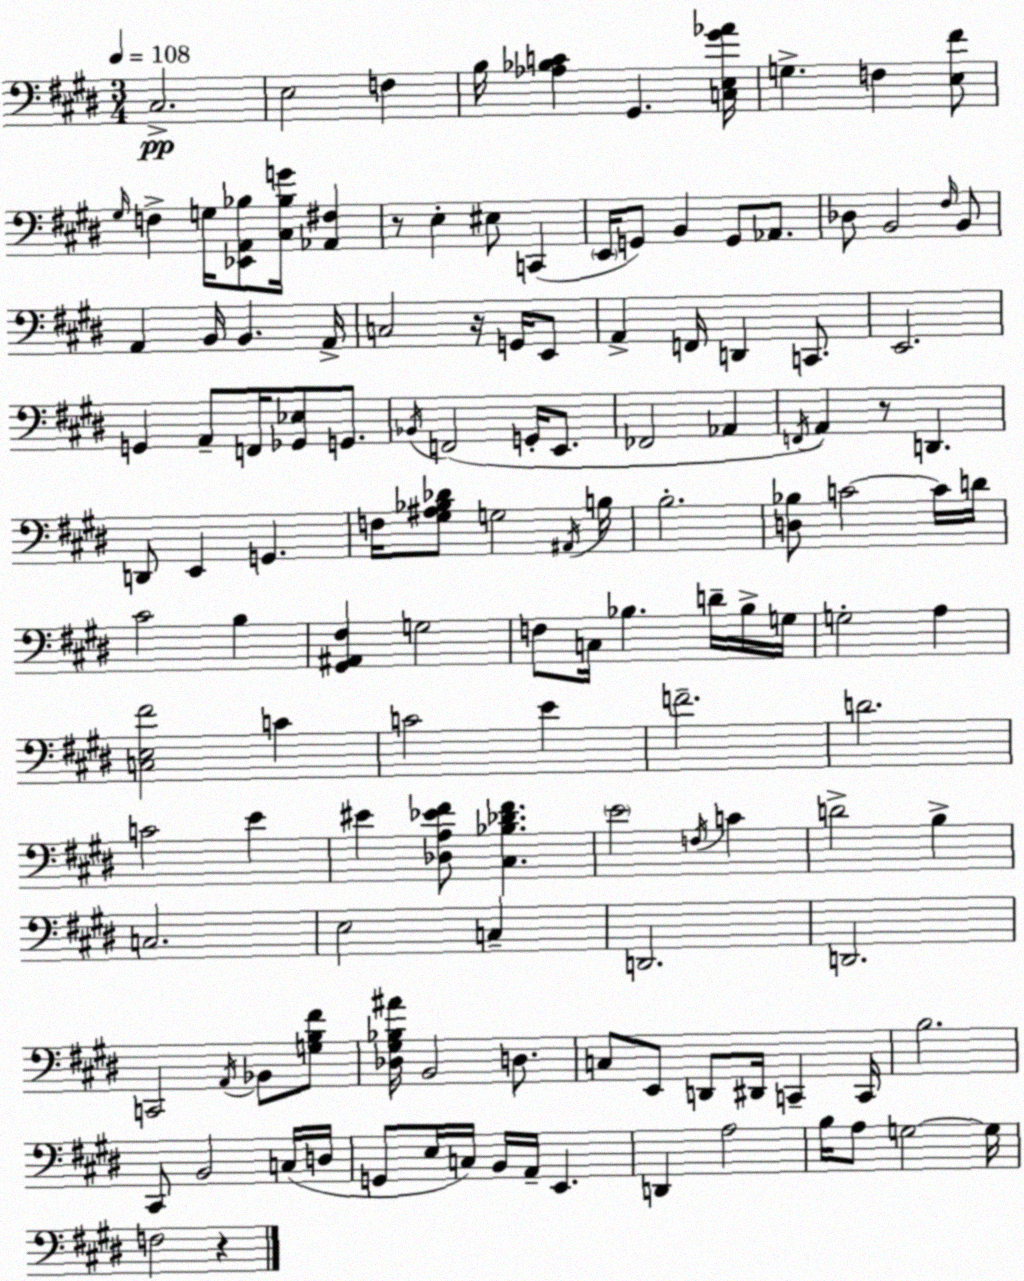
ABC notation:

X:1
T:
M:3/4
L:1/8
Q:1/4=108
K:E clef=bass
!pp!!accent!C,6 | E,4 =F,2 | B,/2 [_A,_B,=C]2 G,,3 [=C,E,G_A]/2 | !accent!=G,3 =F,2 [E,^F] |
{G,/2} !accent!=F,2 =G,/2 [_E,,A,,_B,] [C,_B,=G]/2 [_A,,^F,]2 | z .E,2 ^E, (=C,,2 | E,,/2 =G,,) B,,2 =G,, _A,,3/2 | _D, B,,4 {F,/2} B,, |
A,,2 B,,/2 B,,3 !accent!A,,/2 | =C,4 z/2 =G,,/2 E,, | !accent!A,,2 =F,,/2 =D,,2 =C,,3/2 | E,,6 |
=G,,2 !tenuto!A,, =F,,/2 [_G,,_E,] =G,,3/2 | {/_B,,/2} (=F,,4 .=G,,/2 E,,3/2 | _F,,4 _A,,2 | {/=F,,/2} A,,2) z =D,,3 |
=D,, E,,2 =G,,3 | =F,/2 [G,^A,_B,_D] =G,4 {/^A,,/2} =B,/2 | .B,6 | [=D,_B,] =C4- =C/2 =D/2 |
C4 B,2 | [G,,^A,,F,]2 =G,4 | =F, =C,/2 _B,3 !tenuto!=D/2 !accent!_B,/2 =G,/2 | .=G,4 A,2 |
[=C,E,F]4 =C2 | =C4 E2 | !tenuto!=F6 | =D6 |
=C4 E2 | ^E2 [_D,A,_EF] [C,_B,_DF]3 | E4 {/=F,/2} =C2 | !accent!=D4 !accent!B,2 |
=C,6 | E,4 !tenuto!=C,2 | =D,,6 | =D,,6 |
=C,,4 {/A,,/2} _B,, [=G,=B,F] | [_D,G,_B,^A]/2 =B,,4 =D,3/2 | =C, E,, =D,, ^D,,/2 !tenuto!=C,,2 =C,,/2 | B,6 |
C,, B,,4 (=C,/2 =D,/2 | =G,, E,/2 =C,/2) B,,/2 !tenuto!A,,/2 E,,3 | =D,,2 A,4 | B,/2 A, =G,4- =G,/2 |
=F,4 z2 |]